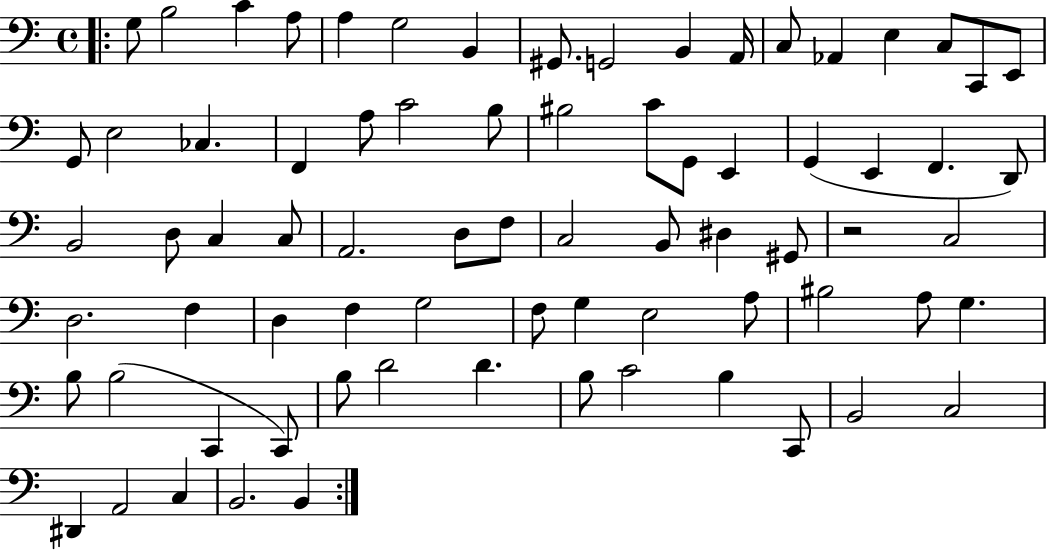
G3/e B3/h C4/q A3/e A3/q G3/h B2/q G#2/e. G2/h B2/q A2/s C3/e Ab2/q E3/q C3/e C2/e E2/e G2/e E3/h Cb3/q. F2/q A3/e C4/h B3/e B#3/h C4/e G2/e E2/q G2/q E2/q F2/q. D2/e B2/h D3/e C3/q C3/e A2/h. D3/e F3/e C3/h B2/e D#3/q G#2/e R/h C3/h D3/h. F3/q D3/q F3/q G3/h F3/e G3/q E3/h A3/e B#3/h A3/e G3/q. B3/e B3/h C2/q C2/e B3/e D4/h D4/q. B3/e C4/h B3/q C2/e B2/h C3/h D#2/q A2/h C3/q B2/h. B2/q